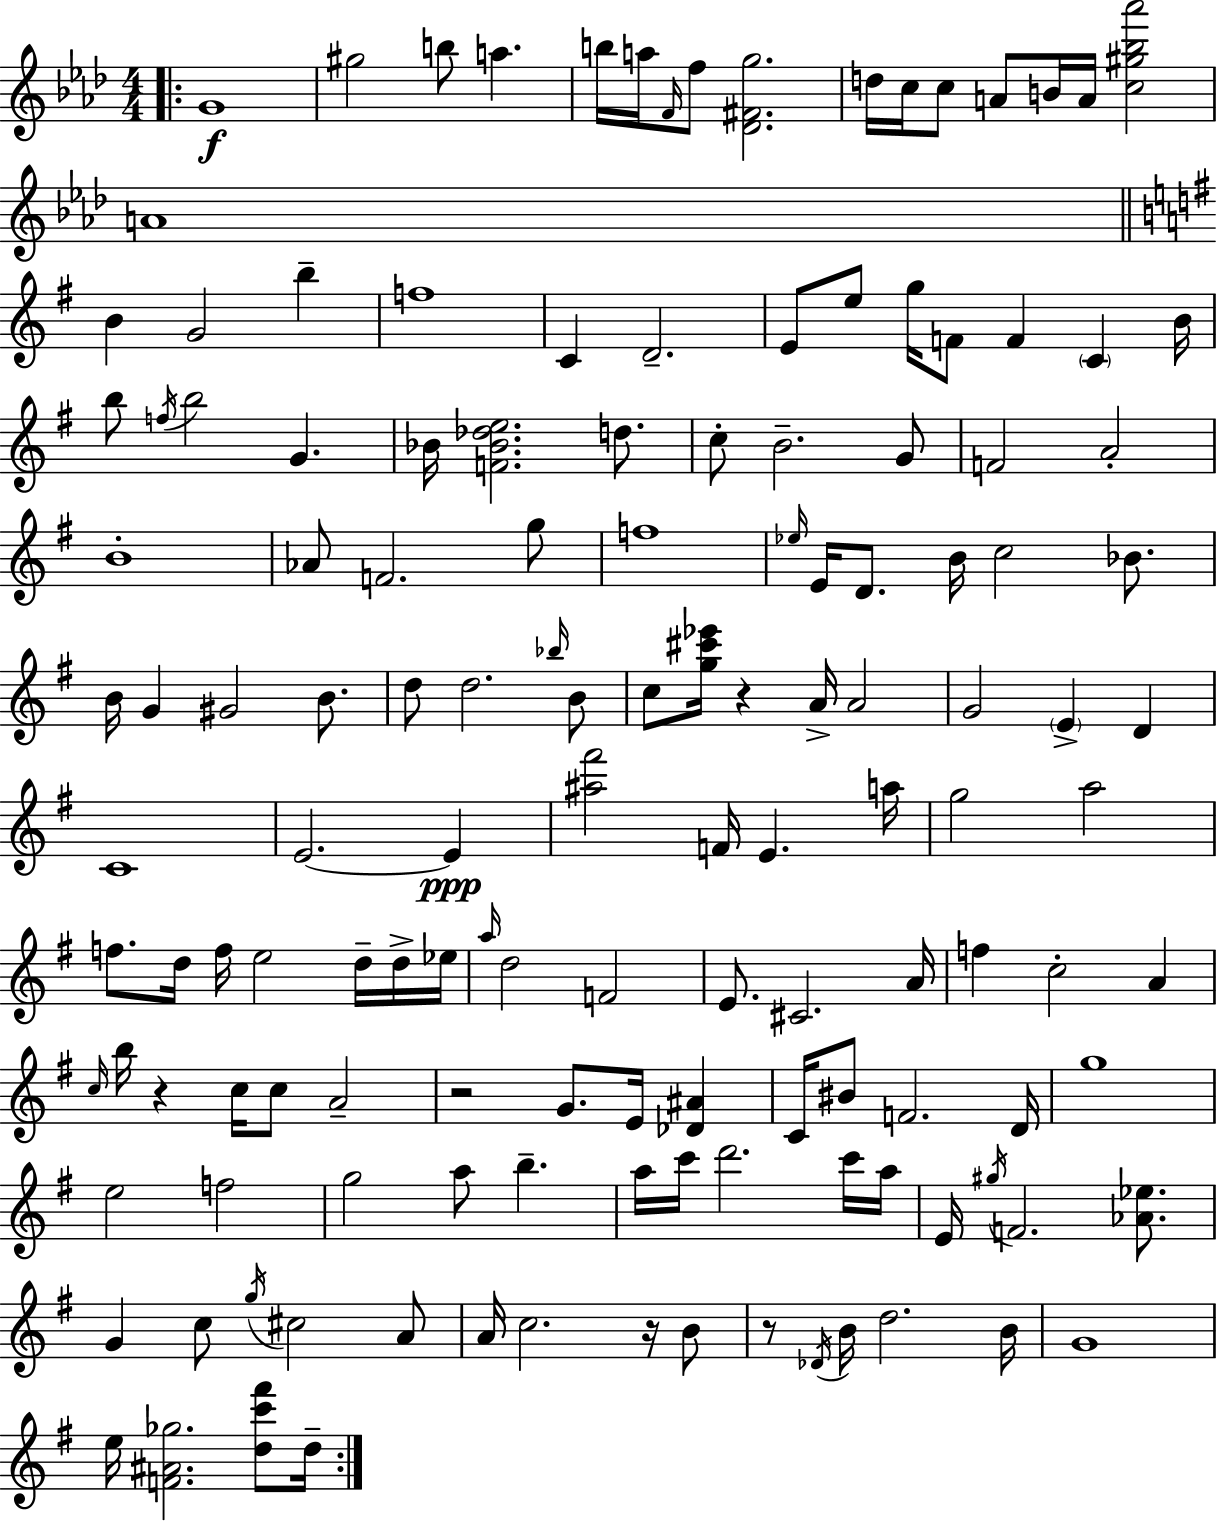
X:1
T:
M:4/4
L:1/8
K:Fm
|: !f!G8 | ^g4 =b =a3 | =b/2 =a/2 {F/2} f [D^Fg]6 | =d/2 c/2 c =A =B/2 =A/2 [c^g_b_a']4 |
=A8 ||
K:G
B2 G4 !tenuto!b2 | =f8 | C2 !tenuto!D6 | E e g/2 =F =F2 C2 B/2 |
b {/=f/2} b4 G3 | _B/2 [=F_B_de]6 =d3/2 | .c !tenuto!B6 G | =F4 .A4 |
.B8 | _A =F6 g | =f8 | {_e/2} =E/2 D3/2 B/2 c4 _B3/2 |
B/2 G2 ^G4 B3/2 | d d6 {_b/2} =B | c [g^c'_e']/2 z2 !accent!A/2 A4 | G4 !accent!E2 D2 |
C8 | E6- !ppp!E2 | [^af']4 =F/2 E3 =a/2 | g4 a4 |
=f3/2 d/2 =f/2 e4 !tenuto!d/2 !accent!d/2 _e/2 | {a/2} d4 =F4 | E3/2 ^C6 A/2 | =f2 .c4 A2 |
{c/2} b/2 z2 c/2 c !tenuto!A4 | z4 G3/2 E/2 [_D^A]2 | C/2 ^B =F6 D/2 | g8 |
e4 =f4 | g4 a !tenuto!b3 | a/2 c'/2 d'6 c'/2 a/2 | E/2 {/^g/2} =F6 [_A_e]3/2 |
G2 c {/g/2} ^c4 A | A/2 c6 z/2 B | z {/_D/2} B/2 =d6 B/2 | G8 |
e/2 [=F^A_g]6 [dc'^f'] !tenuto!d/2 :|